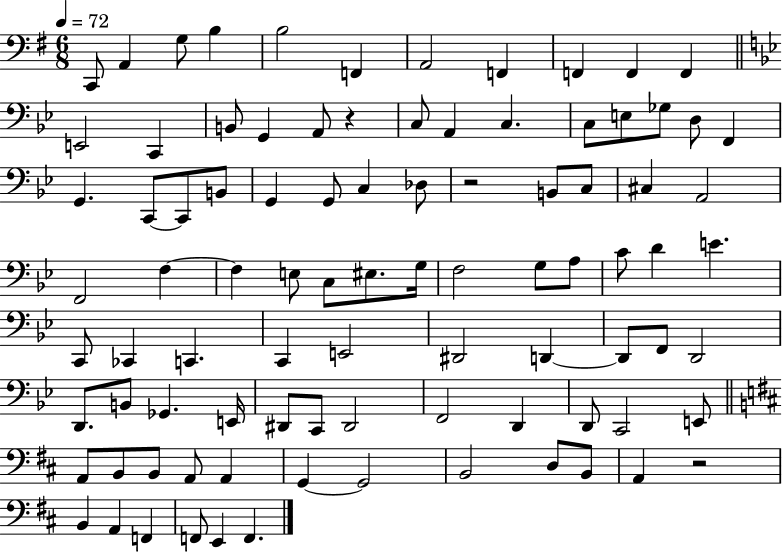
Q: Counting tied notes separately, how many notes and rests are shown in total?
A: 91